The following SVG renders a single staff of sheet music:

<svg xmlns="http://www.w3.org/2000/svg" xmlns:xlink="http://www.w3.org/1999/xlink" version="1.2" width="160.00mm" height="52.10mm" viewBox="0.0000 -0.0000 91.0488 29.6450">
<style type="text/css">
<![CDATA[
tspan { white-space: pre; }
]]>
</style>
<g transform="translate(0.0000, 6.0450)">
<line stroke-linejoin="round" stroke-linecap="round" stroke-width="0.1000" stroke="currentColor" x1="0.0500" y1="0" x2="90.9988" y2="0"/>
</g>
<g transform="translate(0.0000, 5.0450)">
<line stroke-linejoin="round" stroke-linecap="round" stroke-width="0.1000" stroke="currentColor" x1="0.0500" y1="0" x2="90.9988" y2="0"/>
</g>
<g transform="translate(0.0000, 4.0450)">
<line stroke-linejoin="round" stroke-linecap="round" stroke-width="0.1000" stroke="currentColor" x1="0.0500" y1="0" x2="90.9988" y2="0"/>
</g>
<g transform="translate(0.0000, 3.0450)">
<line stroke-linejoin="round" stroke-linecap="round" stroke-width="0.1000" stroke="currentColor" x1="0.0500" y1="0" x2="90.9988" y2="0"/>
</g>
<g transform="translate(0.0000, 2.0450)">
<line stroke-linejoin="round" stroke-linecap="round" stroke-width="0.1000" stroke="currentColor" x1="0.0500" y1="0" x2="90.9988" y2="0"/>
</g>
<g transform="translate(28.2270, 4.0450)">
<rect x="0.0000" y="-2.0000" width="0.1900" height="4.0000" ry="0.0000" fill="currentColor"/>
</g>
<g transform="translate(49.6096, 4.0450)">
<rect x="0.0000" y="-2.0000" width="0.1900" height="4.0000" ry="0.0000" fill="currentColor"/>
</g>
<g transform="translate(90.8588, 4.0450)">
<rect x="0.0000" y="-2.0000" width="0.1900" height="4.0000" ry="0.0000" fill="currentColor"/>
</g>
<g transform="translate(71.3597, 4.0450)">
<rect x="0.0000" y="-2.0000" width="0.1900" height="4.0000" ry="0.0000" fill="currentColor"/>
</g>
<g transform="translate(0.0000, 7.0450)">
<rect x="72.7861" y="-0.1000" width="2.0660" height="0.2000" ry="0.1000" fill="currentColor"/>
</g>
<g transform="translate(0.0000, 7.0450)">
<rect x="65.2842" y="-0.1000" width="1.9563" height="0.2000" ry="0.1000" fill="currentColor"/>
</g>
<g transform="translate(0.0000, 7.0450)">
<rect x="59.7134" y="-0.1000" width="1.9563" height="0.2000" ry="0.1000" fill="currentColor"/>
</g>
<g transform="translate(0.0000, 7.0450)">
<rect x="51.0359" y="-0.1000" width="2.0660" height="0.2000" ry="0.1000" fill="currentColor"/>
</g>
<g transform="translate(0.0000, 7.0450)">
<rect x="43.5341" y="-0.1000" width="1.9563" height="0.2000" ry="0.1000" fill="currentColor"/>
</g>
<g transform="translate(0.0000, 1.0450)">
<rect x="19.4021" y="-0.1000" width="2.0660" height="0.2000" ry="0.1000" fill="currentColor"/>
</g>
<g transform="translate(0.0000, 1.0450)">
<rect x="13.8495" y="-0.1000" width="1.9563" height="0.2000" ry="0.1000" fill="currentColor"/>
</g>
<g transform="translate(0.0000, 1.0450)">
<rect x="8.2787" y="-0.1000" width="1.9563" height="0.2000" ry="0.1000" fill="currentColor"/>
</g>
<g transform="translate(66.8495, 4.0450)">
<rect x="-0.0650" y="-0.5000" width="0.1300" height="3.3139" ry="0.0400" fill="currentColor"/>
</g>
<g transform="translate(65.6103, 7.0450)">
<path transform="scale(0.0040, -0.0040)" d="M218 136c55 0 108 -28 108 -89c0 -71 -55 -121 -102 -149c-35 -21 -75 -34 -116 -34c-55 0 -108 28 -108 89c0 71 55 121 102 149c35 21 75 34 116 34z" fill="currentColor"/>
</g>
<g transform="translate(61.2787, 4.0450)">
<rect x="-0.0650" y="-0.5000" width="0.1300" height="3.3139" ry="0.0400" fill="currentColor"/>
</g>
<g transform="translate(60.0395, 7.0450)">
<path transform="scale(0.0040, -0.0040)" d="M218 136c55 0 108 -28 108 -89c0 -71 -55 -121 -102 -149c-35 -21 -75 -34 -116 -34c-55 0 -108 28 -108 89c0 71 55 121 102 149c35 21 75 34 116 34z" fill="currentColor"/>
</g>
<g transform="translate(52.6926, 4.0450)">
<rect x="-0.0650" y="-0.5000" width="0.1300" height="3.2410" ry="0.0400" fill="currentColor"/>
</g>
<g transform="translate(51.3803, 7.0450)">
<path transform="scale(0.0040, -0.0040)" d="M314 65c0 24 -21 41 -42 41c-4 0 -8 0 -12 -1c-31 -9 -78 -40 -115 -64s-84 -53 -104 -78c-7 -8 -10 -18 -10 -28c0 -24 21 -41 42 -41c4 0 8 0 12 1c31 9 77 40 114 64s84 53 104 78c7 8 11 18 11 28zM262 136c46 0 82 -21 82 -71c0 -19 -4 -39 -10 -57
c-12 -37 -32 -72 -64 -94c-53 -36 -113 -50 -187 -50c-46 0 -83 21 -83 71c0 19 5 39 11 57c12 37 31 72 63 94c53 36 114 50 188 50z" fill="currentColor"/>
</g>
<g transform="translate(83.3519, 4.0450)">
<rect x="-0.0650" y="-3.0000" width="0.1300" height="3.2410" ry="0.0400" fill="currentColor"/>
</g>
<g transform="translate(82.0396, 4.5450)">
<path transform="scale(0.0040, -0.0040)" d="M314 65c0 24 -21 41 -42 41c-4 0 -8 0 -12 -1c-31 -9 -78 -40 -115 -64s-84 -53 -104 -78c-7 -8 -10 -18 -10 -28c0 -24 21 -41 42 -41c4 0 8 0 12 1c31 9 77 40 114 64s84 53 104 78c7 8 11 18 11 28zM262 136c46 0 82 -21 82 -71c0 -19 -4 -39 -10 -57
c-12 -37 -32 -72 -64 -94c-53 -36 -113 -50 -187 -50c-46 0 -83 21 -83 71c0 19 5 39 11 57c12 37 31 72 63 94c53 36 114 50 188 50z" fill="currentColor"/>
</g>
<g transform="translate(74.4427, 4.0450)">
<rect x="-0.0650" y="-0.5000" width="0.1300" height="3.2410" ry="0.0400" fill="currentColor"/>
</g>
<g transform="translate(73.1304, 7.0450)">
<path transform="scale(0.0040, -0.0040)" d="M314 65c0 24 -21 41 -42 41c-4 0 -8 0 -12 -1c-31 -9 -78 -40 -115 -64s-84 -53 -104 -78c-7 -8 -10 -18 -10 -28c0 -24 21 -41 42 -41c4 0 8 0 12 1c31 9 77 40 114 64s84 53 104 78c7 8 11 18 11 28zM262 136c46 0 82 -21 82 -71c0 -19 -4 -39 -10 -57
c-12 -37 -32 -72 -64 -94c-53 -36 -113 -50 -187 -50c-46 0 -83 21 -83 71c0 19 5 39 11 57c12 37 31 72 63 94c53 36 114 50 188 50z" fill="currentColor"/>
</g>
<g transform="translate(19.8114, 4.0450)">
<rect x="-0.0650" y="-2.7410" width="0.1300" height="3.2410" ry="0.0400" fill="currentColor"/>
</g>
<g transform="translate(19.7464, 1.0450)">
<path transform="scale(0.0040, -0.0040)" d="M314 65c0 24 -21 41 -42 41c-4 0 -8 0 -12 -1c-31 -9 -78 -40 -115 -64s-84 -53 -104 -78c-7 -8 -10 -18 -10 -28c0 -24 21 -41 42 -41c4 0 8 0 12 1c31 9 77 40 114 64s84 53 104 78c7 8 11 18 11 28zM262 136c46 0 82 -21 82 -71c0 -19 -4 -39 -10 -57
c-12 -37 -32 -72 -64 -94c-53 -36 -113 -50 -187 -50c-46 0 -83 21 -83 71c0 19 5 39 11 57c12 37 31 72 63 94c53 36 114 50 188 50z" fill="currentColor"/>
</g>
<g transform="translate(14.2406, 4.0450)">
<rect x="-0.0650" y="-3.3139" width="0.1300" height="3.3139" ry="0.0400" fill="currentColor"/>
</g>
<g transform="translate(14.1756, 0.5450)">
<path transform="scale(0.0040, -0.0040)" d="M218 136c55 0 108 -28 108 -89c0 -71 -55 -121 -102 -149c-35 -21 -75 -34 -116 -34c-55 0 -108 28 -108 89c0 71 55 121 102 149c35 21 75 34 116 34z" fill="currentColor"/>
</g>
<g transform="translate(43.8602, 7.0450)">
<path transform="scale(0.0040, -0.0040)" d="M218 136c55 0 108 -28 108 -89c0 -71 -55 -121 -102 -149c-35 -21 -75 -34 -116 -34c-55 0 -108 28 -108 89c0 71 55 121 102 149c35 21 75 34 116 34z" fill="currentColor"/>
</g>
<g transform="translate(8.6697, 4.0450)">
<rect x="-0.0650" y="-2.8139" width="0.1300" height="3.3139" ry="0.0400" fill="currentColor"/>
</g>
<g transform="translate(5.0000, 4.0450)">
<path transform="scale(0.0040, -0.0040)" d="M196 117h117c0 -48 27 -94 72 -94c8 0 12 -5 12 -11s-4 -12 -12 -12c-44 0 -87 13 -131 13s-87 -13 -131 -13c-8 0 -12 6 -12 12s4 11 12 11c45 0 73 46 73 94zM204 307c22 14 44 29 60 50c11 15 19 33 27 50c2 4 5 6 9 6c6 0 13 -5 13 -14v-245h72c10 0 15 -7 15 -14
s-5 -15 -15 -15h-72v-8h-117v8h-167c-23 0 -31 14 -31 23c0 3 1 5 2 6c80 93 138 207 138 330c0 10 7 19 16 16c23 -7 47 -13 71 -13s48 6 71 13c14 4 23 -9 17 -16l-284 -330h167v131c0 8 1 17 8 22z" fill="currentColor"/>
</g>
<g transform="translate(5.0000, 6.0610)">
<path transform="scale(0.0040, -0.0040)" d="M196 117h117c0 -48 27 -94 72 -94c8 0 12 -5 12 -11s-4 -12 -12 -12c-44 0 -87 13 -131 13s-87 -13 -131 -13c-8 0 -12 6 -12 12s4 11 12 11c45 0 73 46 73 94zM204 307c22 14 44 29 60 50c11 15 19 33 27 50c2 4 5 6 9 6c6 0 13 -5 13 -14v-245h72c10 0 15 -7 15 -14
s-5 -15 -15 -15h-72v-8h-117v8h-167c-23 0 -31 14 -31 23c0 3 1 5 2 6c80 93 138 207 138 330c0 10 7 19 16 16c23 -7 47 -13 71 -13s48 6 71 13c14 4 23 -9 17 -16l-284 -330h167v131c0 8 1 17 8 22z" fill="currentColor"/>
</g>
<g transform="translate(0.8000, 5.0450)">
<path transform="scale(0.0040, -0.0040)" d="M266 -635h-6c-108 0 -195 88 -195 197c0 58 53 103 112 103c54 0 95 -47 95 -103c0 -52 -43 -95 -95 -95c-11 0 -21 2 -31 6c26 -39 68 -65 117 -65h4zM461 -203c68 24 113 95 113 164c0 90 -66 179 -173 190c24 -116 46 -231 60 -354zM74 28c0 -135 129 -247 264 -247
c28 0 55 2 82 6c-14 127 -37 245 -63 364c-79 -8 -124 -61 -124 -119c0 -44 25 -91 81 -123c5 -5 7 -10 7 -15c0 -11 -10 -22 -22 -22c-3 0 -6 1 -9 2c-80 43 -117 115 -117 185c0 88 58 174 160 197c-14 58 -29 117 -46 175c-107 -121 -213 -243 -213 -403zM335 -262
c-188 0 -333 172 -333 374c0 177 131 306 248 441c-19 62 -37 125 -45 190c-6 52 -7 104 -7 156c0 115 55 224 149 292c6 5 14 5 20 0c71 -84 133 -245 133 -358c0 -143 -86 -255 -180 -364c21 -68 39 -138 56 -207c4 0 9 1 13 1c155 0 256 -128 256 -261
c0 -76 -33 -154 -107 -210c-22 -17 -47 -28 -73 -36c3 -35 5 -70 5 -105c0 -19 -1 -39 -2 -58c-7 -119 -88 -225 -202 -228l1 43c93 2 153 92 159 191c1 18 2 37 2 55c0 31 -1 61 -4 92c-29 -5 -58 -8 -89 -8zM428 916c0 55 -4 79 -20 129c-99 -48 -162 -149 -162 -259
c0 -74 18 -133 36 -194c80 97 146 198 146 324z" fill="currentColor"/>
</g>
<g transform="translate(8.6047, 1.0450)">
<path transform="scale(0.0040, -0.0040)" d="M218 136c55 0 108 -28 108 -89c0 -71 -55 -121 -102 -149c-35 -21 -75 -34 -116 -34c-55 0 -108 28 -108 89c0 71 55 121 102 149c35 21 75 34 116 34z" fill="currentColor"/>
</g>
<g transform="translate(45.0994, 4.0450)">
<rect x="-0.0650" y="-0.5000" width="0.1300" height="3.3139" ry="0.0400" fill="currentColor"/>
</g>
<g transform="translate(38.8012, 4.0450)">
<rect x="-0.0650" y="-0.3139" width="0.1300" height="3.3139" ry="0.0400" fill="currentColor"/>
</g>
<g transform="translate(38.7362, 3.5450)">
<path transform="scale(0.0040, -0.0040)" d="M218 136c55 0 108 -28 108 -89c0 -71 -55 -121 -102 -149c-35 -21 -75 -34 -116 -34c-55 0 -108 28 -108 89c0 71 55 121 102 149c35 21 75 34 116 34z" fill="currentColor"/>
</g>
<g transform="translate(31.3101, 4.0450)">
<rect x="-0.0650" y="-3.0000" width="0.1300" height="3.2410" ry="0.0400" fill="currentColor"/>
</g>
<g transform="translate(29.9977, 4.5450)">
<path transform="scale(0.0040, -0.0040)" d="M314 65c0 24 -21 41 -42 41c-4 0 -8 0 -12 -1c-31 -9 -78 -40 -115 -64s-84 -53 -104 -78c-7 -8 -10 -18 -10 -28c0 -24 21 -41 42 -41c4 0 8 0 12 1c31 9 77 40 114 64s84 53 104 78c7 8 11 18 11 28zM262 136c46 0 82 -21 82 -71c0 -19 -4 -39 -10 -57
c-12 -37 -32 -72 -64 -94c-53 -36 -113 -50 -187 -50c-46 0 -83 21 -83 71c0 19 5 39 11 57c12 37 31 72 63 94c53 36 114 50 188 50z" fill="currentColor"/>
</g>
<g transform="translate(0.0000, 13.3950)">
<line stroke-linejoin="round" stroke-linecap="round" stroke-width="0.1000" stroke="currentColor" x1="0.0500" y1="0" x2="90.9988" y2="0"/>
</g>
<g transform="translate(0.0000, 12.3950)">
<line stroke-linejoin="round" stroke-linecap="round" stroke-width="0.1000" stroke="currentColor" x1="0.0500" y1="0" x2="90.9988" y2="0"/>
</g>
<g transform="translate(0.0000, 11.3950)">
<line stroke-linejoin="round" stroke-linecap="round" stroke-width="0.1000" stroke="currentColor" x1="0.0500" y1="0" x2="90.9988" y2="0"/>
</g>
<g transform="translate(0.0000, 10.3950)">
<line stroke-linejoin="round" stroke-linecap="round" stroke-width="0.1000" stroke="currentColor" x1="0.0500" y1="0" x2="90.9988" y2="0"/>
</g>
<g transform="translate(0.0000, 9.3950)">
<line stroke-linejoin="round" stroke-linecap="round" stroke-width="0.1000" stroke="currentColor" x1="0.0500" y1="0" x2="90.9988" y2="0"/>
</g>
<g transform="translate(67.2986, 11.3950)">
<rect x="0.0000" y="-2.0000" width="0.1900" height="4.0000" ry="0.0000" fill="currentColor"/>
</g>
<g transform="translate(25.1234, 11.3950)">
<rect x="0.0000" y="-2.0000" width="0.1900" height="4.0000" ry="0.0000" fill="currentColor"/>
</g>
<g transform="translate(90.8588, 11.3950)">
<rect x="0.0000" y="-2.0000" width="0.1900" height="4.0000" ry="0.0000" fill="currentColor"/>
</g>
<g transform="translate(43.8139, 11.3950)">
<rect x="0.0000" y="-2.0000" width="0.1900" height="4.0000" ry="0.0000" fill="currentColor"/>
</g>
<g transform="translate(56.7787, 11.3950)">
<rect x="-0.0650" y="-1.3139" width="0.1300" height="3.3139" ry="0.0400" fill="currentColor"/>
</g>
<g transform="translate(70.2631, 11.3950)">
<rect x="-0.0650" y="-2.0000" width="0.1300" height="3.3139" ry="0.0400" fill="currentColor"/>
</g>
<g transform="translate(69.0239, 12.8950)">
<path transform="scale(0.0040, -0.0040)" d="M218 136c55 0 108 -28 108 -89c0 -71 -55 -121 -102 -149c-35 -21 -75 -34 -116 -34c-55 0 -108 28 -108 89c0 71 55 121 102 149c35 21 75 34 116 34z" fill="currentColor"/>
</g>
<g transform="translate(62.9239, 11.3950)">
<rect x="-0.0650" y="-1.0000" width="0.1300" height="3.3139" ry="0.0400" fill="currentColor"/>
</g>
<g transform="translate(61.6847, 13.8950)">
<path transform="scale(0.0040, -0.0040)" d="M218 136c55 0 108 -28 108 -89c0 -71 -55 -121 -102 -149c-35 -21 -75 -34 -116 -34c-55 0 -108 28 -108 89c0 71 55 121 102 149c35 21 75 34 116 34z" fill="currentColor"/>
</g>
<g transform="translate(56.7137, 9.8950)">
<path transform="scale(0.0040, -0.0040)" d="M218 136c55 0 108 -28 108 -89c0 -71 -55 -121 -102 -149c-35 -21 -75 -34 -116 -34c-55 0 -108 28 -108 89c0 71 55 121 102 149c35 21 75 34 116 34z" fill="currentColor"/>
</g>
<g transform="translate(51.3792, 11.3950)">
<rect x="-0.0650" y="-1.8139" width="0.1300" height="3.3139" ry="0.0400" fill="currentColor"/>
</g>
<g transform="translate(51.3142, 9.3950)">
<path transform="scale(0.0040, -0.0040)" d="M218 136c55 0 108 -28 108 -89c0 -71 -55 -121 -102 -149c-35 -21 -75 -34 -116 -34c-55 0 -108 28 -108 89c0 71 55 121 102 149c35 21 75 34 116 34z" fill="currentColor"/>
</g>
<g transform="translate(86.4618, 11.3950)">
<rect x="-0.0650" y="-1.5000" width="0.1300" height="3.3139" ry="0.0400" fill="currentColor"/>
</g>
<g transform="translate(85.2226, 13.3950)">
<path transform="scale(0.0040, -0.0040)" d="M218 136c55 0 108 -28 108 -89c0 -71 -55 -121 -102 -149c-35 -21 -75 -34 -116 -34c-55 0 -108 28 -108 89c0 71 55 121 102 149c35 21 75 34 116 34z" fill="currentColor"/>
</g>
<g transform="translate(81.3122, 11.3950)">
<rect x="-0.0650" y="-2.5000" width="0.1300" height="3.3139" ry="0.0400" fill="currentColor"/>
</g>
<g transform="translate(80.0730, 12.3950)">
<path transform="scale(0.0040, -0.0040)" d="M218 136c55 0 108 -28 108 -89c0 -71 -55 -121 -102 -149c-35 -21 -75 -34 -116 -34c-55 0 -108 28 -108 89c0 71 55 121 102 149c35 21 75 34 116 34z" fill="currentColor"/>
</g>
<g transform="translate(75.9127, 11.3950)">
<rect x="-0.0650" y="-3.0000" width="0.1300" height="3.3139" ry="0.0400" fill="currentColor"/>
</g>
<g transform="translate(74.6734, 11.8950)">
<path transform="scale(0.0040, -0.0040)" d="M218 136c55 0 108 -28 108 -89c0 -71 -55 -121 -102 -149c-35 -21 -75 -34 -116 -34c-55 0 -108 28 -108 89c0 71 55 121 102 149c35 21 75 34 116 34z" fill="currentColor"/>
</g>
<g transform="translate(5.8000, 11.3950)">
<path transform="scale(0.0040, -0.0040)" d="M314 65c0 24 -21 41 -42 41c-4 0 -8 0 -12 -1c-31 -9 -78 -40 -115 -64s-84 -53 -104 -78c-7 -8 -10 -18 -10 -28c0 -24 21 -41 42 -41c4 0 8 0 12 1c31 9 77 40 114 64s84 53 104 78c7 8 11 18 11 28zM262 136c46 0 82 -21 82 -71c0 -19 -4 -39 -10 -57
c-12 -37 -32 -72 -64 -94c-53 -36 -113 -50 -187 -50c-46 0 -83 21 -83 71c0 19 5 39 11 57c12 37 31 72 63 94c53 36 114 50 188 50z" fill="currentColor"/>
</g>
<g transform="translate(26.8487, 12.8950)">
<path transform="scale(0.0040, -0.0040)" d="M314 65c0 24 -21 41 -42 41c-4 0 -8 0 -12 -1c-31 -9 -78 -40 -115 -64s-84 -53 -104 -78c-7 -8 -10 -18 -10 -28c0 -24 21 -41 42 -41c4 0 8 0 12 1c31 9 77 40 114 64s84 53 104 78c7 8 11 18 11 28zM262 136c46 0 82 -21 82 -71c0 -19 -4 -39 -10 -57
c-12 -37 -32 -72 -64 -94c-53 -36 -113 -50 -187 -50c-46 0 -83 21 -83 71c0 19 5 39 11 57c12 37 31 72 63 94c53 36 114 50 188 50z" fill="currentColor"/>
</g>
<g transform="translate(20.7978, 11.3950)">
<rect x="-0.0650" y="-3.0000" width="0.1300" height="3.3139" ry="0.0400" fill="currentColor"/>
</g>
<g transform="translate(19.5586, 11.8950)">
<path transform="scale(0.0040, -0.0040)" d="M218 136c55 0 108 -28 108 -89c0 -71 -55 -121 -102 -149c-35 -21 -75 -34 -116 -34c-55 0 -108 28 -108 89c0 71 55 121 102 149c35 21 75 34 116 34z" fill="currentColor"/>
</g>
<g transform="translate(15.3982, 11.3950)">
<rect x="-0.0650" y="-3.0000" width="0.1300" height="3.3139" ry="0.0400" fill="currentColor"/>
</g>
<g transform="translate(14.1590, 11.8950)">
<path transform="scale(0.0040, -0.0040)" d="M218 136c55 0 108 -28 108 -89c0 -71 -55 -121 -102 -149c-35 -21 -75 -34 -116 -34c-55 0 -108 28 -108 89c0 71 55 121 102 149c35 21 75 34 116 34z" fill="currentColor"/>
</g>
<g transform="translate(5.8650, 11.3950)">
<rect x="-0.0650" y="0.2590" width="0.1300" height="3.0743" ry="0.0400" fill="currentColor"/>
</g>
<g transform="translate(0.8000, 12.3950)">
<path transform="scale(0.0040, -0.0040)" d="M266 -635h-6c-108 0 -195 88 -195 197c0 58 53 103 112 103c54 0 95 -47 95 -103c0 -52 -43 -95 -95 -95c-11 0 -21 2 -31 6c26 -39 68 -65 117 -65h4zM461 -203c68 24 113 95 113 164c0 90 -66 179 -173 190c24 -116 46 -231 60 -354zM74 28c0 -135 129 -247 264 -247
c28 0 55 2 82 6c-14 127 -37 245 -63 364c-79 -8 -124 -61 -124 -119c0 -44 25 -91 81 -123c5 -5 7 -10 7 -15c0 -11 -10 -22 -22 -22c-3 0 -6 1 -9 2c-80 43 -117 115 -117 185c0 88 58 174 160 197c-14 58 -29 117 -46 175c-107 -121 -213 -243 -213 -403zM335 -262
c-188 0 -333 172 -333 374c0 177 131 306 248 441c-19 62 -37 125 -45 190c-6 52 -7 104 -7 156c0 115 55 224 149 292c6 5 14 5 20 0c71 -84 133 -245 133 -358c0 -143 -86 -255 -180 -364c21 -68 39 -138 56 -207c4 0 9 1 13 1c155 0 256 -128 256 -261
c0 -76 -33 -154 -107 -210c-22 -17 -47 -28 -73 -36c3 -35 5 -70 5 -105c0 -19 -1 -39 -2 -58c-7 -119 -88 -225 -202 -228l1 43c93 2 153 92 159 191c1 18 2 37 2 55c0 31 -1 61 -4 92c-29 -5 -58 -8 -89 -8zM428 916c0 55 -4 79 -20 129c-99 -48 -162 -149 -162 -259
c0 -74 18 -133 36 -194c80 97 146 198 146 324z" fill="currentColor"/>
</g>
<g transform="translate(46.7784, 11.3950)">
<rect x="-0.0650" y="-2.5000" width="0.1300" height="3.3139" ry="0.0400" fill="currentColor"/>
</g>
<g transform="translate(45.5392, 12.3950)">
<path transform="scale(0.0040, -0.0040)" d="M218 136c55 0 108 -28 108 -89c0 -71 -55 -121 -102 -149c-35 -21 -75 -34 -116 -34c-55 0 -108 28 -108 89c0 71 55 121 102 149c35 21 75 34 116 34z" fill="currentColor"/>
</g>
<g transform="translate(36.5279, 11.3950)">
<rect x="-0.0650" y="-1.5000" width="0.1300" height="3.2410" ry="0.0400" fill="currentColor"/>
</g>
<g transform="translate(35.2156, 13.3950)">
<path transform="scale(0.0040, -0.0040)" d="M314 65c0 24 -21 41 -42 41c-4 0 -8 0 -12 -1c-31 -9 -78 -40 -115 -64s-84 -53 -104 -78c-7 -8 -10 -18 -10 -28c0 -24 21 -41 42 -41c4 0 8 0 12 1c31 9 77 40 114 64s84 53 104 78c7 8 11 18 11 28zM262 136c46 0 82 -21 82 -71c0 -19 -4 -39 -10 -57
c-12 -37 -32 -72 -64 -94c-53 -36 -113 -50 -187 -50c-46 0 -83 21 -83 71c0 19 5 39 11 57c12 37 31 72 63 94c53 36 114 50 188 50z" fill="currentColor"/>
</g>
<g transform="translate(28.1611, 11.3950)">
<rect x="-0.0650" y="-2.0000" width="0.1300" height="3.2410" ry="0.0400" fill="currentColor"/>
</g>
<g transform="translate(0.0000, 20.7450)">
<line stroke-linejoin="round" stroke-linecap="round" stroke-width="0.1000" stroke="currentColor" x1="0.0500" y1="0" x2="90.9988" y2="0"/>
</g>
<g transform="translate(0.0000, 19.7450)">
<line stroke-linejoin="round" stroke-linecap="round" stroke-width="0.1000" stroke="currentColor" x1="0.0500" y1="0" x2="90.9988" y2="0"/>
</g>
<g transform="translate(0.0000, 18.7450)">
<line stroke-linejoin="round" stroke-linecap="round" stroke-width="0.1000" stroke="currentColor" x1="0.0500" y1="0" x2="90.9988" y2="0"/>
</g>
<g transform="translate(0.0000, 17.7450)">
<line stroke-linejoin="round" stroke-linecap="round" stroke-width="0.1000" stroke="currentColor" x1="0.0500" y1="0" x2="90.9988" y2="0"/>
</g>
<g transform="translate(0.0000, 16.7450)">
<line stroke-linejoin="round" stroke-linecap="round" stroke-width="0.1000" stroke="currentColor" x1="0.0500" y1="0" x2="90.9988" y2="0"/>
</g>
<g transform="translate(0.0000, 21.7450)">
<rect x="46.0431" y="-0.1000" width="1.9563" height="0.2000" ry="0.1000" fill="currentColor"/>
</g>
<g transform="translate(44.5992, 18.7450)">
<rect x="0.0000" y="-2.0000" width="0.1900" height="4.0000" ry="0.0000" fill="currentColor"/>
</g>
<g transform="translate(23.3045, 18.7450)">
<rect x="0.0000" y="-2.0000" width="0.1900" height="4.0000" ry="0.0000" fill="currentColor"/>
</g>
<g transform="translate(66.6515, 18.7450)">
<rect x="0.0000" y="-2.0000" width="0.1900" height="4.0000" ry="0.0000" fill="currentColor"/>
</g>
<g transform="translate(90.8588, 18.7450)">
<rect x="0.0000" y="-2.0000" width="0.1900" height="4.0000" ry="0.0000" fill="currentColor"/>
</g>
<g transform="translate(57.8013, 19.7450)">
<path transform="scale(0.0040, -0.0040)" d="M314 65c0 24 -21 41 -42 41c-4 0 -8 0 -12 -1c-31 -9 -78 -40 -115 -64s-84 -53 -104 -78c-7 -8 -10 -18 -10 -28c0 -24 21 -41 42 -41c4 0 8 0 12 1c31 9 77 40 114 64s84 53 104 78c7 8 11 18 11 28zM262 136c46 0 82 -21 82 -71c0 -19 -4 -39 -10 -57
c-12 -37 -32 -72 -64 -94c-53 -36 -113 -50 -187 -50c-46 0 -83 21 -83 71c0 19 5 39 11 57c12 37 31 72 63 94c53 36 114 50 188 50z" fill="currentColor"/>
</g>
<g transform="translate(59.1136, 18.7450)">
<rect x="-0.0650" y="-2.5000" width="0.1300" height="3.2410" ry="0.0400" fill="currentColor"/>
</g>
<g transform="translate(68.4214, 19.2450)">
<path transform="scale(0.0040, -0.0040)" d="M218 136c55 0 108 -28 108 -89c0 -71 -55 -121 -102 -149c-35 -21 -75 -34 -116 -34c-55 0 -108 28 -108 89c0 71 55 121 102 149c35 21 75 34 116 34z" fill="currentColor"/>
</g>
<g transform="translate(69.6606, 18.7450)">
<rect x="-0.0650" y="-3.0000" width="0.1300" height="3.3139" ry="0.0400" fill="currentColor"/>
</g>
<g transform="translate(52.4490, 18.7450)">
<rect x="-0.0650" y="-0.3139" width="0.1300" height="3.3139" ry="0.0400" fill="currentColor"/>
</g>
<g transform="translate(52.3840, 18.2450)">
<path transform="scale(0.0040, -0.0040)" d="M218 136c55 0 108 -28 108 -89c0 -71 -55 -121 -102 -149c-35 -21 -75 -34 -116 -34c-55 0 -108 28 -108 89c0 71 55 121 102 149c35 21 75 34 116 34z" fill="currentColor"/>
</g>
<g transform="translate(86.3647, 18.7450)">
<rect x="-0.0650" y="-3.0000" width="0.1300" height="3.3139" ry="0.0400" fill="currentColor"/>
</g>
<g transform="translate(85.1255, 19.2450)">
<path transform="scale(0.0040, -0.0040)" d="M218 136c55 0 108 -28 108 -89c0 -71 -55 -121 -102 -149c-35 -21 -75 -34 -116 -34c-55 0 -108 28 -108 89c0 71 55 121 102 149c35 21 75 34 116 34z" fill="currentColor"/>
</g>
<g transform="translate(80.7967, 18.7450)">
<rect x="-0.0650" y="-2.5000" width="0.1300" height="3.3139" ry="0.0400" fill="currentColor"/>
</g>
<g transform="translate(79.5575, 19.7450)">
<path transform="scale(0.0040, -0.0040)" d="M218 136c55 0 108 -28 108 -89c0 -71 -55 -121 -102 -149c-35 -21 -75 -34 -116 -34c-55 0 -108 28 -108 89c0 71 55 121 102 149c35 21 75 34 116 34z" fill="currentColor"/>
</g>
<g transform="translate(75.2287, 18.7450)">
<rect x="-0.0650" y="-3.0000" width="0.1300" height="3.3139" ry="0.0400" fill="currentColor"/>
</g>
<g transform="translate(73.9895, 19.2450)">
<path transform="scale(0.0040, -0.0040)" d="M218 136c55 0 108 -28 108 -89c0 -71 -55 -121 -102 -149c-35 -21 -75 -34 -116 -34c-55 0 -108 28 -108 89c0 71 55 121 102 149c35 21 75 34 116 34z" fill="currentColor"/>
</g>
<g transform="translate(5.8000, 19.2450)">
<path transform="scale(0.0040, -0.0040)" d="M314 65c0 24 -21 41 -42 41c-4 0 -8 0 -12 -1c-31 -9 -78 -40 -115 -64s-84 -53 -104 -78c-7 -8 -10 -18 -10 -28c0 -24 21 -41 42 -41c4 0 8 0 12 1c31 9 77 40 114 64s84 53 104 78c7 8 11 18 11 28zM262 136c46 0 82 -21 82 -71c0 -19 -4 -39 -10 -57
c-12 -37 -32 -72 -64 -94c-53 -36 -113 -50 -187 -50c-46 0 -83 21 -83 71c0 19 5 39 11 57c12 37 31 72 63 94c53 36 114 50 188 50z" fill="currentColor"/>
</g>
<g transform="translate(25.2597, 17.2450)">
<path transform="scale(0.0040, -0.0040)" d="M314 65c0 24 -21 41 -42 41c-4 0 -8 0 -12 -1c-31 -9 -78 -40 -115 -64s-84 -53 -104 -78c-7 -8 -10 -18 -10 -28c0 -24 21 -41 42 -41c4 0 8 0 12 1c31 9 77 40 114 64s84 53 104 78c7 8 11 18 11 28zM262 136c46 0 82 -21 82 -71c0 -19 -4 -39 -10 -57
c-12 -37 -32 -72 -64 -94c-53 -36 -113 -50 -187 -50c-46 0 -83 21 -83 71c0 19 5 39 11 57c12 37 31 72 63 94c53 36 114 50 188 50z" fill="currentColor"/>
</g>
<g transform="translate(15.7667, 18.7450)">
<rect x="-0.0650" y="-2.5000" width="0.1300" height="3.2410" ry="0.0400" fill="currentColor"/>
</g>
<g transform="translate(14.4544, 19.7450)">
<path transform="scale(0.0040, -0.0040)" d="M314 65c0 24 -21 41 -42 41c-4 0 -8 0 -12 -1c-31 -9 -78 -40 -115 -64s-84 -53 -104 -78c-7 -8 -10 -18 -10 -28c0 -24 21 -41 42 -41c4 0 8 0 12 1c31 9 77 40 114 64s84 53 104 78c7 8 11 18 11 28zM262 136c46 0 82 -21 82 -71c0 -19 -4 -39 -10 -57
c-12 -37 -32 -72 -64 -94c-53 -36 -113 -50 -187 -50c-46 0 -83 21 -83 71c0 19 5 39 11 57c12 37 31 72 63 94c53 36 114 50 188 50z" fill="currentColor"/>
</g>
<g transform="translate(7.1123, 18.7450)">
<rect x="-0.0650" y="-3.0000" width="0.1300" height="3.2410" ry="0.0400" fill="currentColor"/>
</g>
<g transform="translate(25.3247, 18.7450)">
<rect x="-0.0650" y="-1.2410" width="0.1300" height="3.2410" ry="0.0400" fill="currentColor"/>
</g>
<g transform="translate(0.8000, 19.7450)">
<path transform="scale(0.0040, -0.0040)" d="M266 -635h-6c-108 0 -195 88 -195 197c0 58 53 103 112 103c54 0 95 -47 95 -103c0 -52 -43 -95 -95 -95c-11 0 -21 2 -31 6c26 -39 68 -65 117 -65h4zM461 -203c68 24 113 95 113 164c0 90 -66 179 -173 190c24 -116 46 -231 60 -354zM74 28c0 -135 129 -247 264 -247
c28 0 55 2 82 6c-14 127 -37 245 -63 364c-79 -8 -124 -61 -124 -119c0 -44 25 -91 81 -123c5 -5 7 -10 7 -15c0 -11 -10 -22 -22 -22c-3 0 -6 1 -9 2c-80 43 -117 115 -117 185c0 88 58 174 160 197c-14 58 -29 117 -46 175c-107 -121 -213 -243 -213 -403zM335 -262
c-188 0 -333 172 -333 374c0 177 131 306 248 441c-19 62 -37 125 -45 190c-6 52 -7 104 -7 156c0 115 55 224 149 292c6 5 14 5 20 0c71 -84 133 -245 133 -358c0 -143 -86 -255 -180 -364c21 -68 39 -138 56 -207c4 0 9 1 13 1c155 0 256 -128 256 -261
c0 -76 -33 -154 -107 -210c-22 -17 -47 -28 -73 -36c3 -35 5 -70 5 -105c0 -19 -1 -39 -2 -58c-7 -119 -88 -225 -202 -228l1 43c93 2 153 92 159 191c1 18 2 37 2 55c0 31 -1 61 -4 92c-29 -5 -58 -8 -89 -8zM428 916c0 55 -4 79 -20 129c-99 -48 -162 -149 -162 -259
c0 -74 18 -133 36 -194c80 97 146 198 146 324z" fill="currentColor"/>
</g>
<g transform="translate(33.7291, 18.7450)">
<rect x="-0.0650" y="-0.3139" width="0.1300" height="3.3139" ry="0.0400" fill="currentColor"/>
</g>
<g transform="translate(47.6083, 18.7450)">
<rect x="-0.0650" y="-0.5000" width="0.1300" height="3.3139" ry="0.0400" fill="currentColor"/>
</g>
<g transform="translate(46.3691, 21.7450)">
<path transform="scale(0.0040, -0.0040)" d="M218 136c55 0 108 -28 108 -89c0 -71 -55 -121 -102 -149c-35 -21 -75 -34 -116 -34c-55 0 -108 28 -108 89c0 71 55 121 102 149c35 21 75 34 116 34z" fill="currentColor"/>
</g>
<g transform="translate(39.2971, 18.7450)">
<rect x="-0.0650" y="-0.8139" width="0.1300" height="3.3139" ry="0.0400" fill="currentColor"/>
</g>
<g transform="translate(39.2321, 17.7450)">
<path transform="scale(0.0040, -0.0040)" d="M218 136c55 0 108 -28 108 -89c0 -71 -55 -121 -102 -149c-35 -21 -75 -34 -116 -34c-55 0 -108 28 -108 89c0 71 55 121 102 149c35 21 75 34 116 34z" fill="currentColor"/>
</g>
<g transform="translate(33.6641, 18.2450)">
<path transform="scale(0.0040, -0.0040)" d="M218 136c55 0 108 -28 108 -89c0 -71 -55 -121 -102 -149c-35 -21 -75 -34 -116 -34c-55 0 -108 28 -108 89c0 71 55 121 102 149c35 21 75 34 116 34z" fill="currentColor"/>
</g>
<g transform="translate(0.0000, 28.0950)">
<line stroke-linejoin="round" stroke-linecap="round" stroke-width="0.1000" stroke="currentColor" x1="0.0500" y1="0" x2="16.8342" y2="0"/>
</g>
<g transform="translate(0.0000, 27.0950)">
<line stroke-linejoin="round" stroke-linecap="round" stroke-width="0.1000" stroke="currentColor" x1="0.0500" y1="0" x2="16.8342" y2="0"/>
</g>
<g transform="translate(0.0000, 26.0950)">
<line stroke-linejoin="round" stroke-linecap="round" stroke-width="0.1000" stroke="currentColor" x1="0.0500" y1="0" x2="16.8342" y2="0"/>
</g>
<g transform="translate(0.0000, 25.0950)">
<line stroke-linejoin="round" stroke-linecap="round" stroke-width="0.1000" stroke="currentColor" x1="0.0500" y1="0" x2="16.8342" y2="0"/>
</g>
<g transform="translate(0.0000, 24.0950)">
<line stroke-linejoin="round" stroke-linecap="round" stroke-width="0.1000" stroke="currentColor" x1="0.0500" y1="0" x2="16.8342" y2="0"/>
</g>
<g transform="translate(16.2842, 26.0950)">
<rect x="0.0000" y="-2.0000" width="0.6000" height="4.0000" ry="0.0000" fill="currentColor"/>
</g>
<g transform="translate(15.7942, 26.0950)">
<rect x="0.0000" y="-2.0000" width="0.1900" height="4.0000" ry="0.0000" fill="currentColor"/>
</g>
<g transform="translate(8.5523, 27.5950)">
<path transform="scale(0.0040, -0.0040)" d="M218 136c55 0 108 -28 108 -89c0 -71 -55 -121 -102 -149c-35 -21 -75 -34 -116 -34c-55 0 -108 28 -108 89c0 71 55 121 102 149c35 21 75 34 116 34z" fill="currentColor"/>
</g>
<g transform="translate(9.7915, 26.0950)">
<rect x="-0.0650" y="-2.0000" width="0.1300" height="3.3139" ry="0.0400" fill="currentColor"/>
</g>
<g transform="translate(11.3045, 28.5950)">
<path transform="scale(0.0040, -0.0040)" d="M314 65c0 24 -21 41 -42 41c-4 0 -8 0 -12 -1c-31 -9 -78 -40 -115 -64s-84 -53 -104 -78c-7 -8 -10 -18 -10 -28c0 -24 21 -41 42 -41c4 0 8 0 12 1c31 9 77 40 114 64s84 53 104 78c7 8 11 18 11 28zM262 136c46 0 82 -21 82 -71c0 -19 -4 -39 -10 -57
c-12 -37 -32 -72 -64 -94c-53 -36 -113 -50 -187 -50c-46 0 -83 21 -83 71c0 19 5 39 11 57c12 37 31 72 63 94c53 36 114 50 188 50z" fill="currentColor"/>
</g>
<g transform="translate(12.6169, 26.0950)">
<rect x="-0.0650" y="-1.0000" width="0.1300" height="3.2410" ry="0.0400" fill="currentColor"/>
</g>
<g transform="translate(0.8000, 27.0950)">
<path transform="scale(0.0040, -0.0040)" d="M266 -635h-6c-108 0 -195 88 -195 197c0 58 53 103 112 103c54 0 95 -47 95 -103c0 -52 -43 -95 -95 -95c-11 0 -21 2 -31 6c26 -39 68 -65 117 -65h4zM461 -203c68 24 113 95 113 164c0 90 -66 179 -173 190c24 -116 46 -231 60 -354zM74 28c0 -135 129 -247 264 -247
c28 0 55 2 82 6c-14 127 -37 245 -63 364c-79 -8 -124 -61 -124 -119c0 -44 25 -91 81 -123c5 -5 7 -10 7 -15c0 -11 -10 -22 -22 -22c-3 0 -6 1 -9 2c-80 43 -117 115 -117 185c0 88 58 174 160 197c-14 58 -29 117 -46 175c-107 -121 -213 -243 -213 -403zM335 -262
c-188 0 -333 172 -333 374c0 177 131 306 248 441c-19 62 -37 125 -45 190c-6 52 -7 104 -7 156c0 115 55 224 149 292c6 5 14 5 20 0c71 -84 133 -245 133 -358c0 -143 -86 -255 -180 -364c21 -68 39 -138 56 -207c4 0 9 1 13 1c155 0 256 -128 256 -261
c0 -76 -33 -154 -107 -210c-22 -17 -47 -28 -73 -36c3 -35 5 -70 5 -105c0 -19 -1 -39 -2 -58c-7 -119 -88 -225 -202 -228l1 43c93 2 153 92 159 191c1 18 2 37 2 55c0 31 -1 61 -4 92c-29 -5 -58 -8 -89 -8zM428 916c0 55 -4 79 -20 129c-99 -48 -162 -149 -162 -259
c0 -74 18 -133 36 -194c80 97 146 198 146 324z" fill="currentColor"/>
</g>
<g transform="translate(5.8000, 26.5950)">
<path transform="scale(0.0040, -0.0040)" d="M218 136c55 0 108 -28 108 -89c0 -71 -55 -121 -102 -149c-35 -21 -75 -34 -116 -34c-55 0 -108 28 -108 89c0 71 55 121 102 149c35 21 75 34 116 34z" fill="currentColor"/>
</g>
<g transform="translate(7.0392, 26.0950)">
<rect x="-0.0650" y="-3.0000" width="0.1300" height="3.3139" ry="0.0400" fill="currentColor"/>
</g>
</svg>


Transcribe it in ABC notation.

X:1
T:
M:4/4
L:1/8
K:C
a2 b2 a4 | A4 c2 C2 | C4 C2 C2 | C4 A4 |
B4 A2 A2 | F4 E4 | G2 f2 e2 D2 | F2 A2 G2 E2 |
A4 G4 | e4 c2 d2 | C2 c2 G4 | A2 A2 G2 A2 |
A2 F2 D4 |]